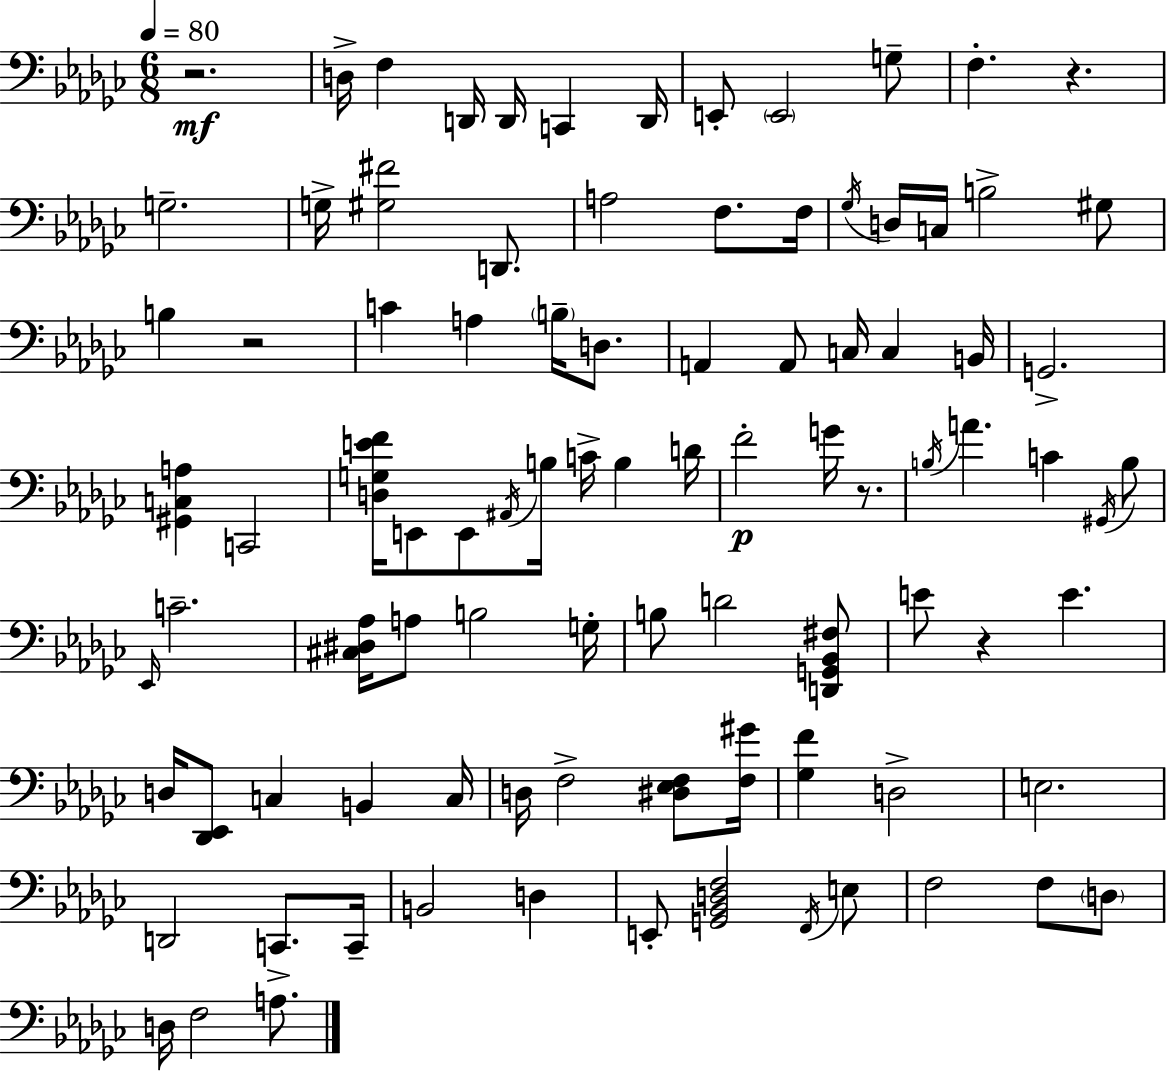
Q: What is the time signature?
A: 6/8